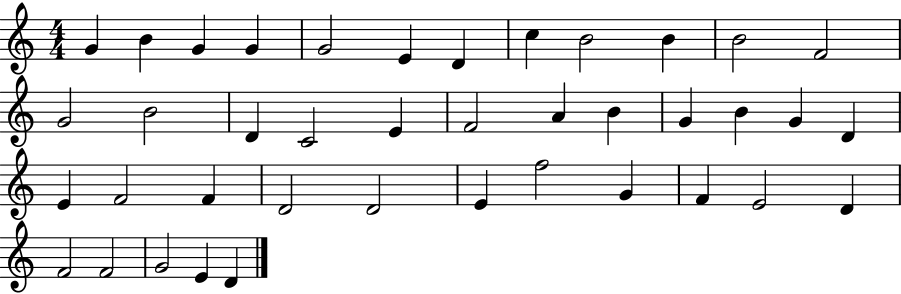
G4/q B4/q G4/q G4/q G4/h E4/q D4/q C5/q B4/h B4/q B4/h F4/h G4/h B4/h D4/q C4/h E4/q F4/h A4/q B4/q G4/q B4/q G4/q D4/q E4/q F4/h F4/q D4/h D4/h E4/q F5/h G4/q F4/q E4/h D4/q F4/h F4/h G4/h E4/q D4/q